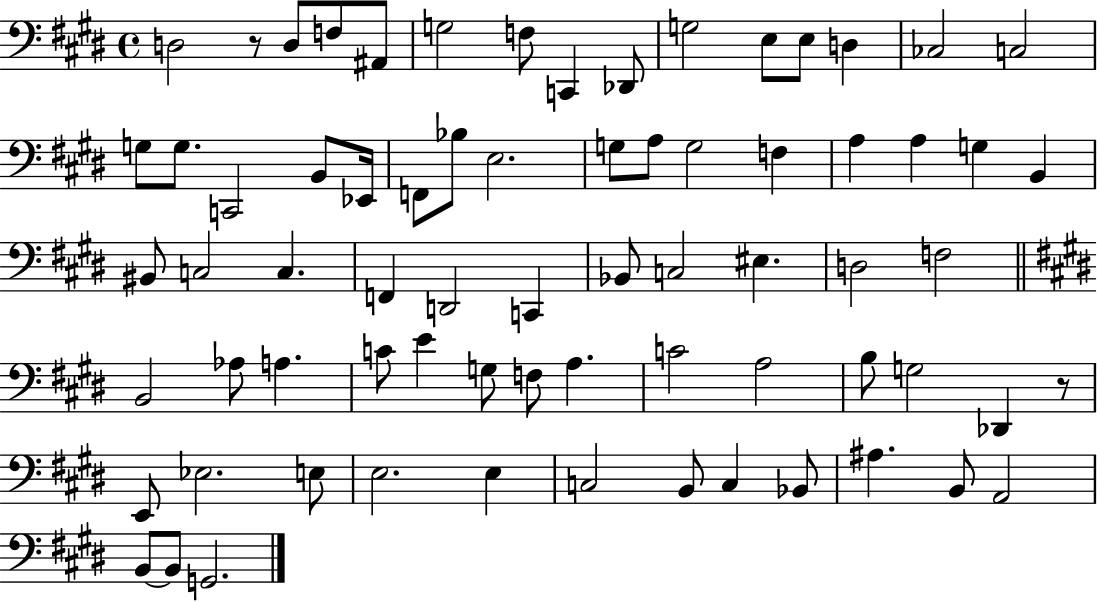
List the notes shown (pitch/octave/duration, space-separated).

D3/h R/e D3/e F3/e A#2/e G3/h F3/e C2/q Db2/e G3/h E3/e E3/e D3/q Cb3/h C3/h G3/e G3/e. C2/h B2/e Eb2/s F2/e Bb3/e E3/h. G3/e A3/e G3/h F3/q A3/q A3/q G3/q B2/q B#2/e C3/h C3/q. F2/q D2/h C2/q Bb2/e C3/h E#3/q. D3/h F3/h B2/h Ab3/e A3/q. C4/e E4/q G3/e F3/e A3/q. C4/h A3/h B3/e G3/h Db2/q R/e E2/e Eb3/h. E3/e E3/h. E3/q C3/h B2/e C3/q Bb2/e A#3/q. B2/e A2/h B2/e B2/e G2/h.